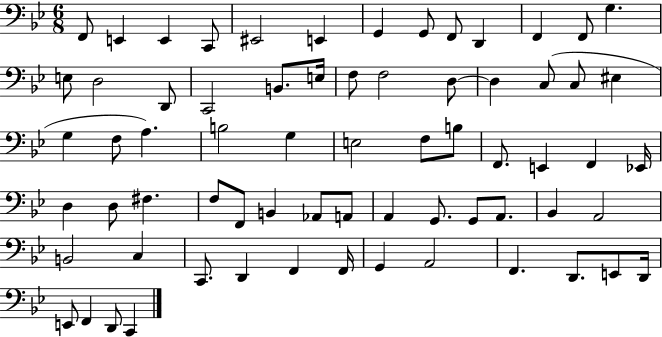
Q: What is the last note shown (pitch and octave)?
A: C2